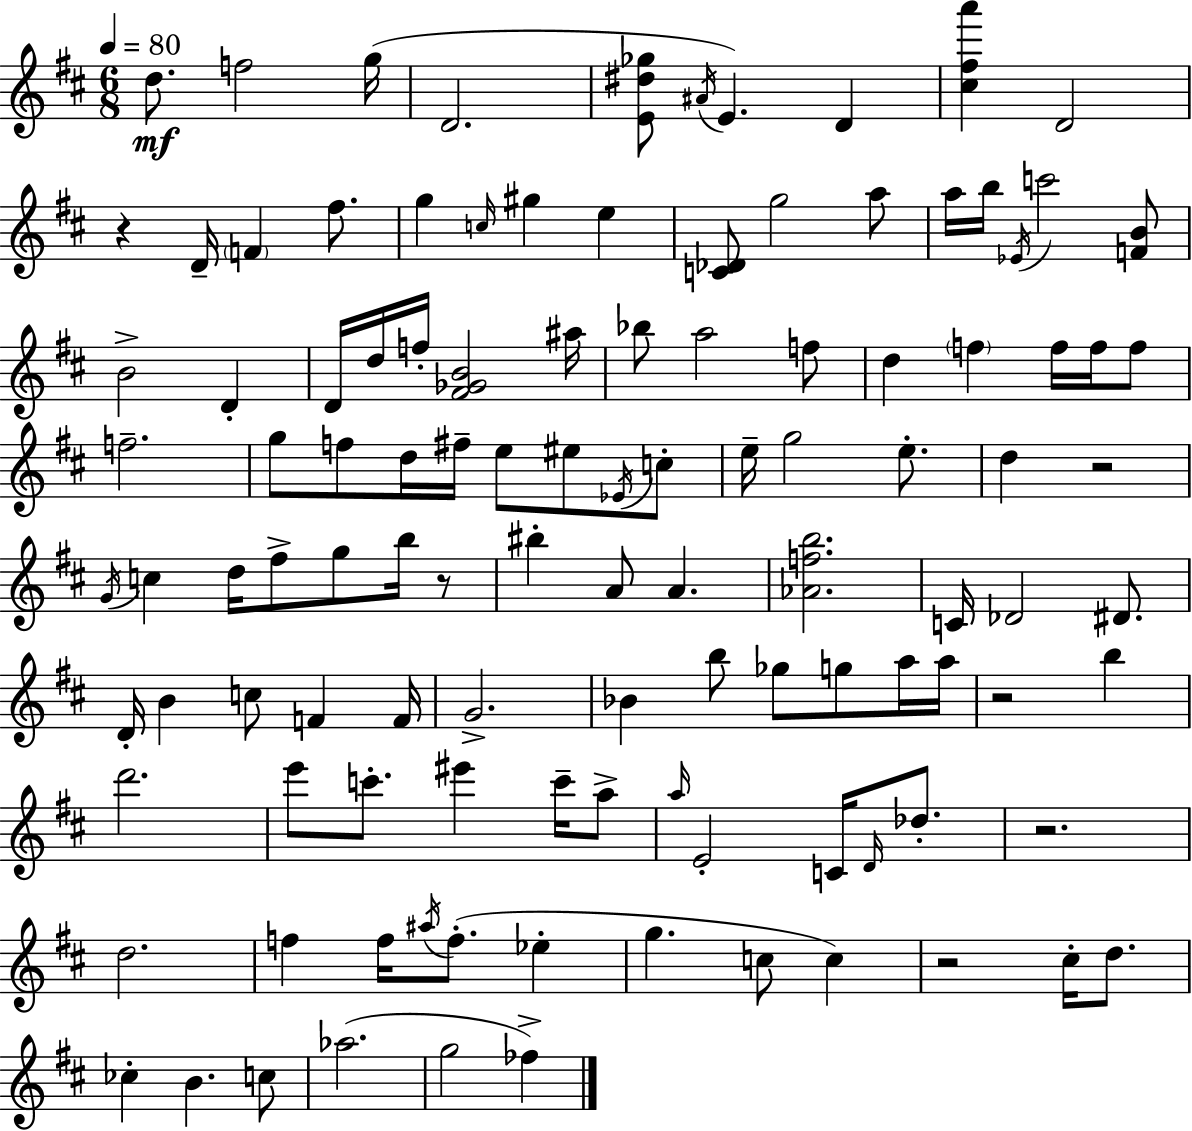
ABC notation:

X:1
T:
M:6/8
L:1/8
Q:1/4=80
K:D
!mf!d3/2 =f4 (g/2 | D6 | [E^d_g] {/^A/2} E3) =D2 | [cfa']2 D4 |
z2 !tenuto!D/2 =F2 ^f3/2 | g2 {=c/2} ^g2 e2 | [=C_D] g4 a | a/2 b/2 {/_E/2} =c'4 [=FB] |
!accent!B4 .D2 | D/2 d/2 .=f/2 [^F_GB]4 ^a/2 | _b a4 =f | d2 =f2 =f/2 =f/2 =f |
!tenuto!=f6 | g =f d/2 !tenuto!^f/2 e ^e {/_E/2} .=c | !tenuto!e/2 g4 .e3/2 | d2 z4 |
{/G/2} =c2 d/2 !accent!f g b/2 z | .^b2 A A3 | [_A=fb]6 | =C/2 _D4 ^D3/2 |
.D/2 B2 =c =F2 =F/2 | !accent!G6 | _B2 =b _g =g a/2 a/2 | z4 b2 |
d'6 | e' .=c'3/2 ^e'2 !tenuto!=c'/2 !accent!a | {a/2} .E4 =C/2 {D/2} ._d3/2 | z6 |
d6 | =f2 =f/2 {/^a/2} (.=f3/2 ._e2 | g3 =c =c2) | z4 .c/2 d3/2 |
._c2 B3 =c | (_a6 | g4 !accent!_f2) |]